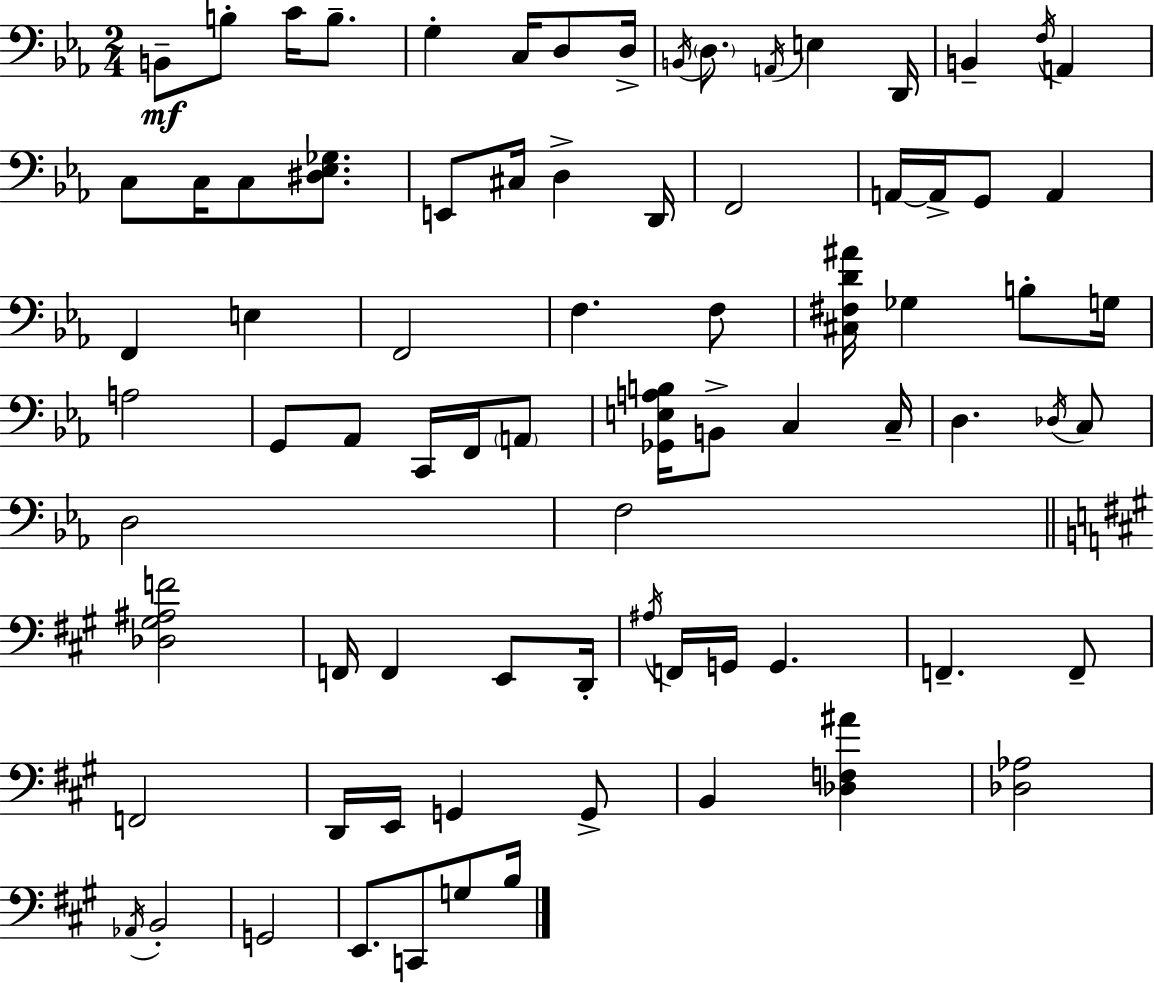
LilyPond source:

{
  \clef bass
  \numericTimeSignature
  \time 2/4
  \key c \minor
  b,8--\mf b8-. c'16 b8.-- | g4-. c16 d8 d16-> | \acciaccatura { b,16 } \parenthesize d8. \acciaccatura { a,16 } e4 d,16 | b,4-- \acciaccatura { f16 } a,4 | \break c8 c16 c8 <dis ees ges>8. | e,8 cis16 d4-> d,16 | f,2 | a,16~ a,16-> g,8 a,4 | \break f,4 e4 | f,2 | f4. f8 | <cis fis d' ais'>16 ges4 b8-. g16 | \break a2 | g,8 aes,8 c,16 f,16 \parenthesize a,8 | <ges, e a b>16 b,8-> c4 c16-- | d4. \acciaccatura { des16 } c8 | \break d2 | f2 | \bar "||" \break \key a \major <des gis ais f'>2 | f,16 f,4 e,8 d,16-. | \acciaccatura { ais16 } f,16 g,16 g,4. | f,4.-- f,8-- | \break f,2 | d,16 e,16 g,4 g,8-> | b,4 <des f ais'>4 | <des aes>2 | \break \acciaccatura { aes,16 } b,2-. | g,2 | e,8. c,8 g8 b16 | \bar "|."
}